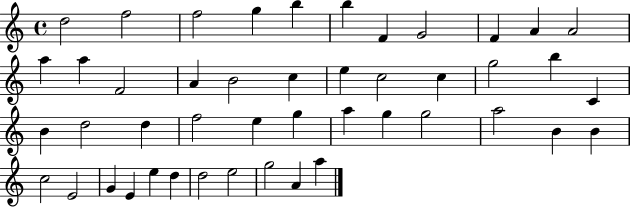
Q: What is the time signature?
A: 4/4